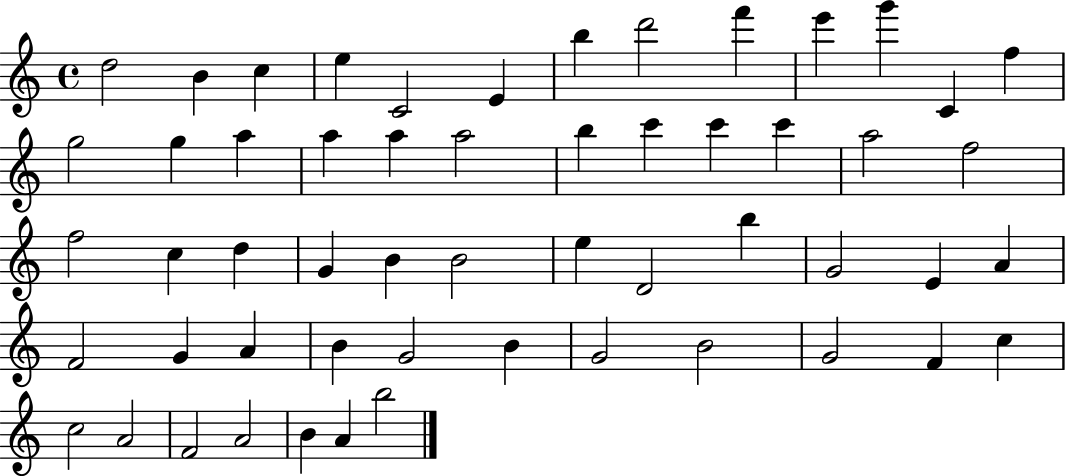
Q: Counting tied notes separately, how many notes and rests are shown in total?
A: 55